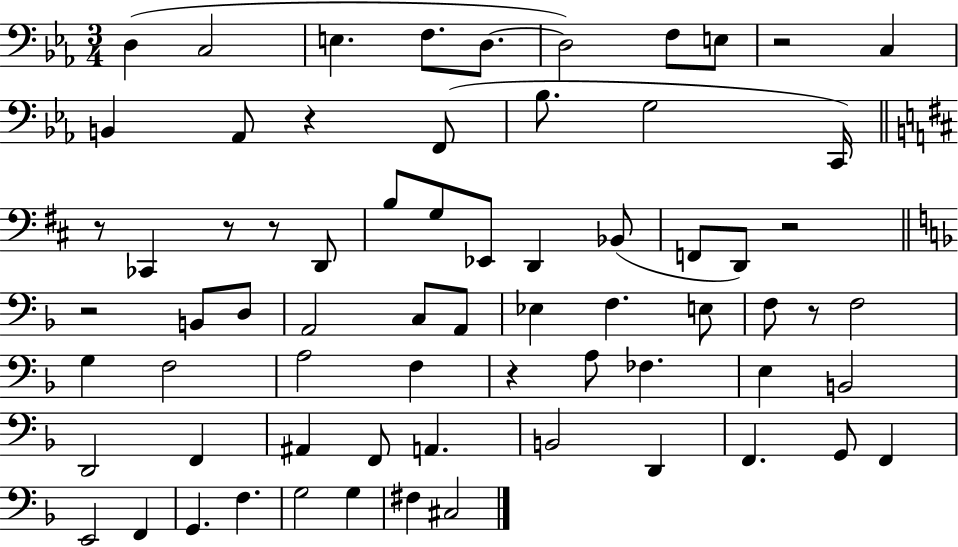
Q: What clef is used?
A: bass